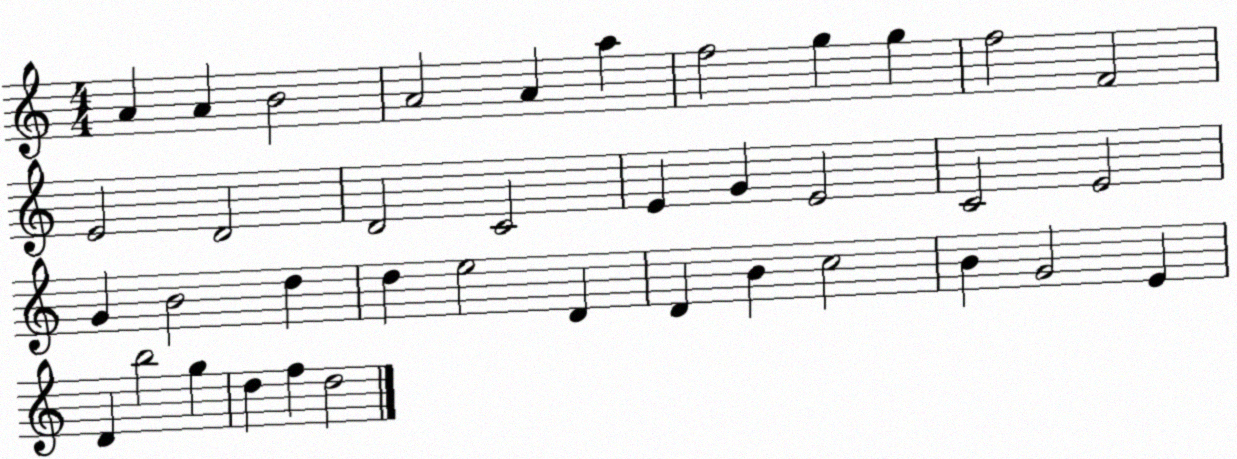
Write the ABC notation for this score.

X:1
T:
M:4/4
L:1/8
K:C
A2 A2 B4 | A4 A2 a2 | f4 g2 g2 | f4 F4 |
E4 D4 | D4 C4 | E2 G2 E4 | C4 E4 |
G2 B4 d2 | d2 e4 D2 | D2 B2 c4 | B2 G4 E2 |
D2 b4 g2 | d2 f2 d4 |]